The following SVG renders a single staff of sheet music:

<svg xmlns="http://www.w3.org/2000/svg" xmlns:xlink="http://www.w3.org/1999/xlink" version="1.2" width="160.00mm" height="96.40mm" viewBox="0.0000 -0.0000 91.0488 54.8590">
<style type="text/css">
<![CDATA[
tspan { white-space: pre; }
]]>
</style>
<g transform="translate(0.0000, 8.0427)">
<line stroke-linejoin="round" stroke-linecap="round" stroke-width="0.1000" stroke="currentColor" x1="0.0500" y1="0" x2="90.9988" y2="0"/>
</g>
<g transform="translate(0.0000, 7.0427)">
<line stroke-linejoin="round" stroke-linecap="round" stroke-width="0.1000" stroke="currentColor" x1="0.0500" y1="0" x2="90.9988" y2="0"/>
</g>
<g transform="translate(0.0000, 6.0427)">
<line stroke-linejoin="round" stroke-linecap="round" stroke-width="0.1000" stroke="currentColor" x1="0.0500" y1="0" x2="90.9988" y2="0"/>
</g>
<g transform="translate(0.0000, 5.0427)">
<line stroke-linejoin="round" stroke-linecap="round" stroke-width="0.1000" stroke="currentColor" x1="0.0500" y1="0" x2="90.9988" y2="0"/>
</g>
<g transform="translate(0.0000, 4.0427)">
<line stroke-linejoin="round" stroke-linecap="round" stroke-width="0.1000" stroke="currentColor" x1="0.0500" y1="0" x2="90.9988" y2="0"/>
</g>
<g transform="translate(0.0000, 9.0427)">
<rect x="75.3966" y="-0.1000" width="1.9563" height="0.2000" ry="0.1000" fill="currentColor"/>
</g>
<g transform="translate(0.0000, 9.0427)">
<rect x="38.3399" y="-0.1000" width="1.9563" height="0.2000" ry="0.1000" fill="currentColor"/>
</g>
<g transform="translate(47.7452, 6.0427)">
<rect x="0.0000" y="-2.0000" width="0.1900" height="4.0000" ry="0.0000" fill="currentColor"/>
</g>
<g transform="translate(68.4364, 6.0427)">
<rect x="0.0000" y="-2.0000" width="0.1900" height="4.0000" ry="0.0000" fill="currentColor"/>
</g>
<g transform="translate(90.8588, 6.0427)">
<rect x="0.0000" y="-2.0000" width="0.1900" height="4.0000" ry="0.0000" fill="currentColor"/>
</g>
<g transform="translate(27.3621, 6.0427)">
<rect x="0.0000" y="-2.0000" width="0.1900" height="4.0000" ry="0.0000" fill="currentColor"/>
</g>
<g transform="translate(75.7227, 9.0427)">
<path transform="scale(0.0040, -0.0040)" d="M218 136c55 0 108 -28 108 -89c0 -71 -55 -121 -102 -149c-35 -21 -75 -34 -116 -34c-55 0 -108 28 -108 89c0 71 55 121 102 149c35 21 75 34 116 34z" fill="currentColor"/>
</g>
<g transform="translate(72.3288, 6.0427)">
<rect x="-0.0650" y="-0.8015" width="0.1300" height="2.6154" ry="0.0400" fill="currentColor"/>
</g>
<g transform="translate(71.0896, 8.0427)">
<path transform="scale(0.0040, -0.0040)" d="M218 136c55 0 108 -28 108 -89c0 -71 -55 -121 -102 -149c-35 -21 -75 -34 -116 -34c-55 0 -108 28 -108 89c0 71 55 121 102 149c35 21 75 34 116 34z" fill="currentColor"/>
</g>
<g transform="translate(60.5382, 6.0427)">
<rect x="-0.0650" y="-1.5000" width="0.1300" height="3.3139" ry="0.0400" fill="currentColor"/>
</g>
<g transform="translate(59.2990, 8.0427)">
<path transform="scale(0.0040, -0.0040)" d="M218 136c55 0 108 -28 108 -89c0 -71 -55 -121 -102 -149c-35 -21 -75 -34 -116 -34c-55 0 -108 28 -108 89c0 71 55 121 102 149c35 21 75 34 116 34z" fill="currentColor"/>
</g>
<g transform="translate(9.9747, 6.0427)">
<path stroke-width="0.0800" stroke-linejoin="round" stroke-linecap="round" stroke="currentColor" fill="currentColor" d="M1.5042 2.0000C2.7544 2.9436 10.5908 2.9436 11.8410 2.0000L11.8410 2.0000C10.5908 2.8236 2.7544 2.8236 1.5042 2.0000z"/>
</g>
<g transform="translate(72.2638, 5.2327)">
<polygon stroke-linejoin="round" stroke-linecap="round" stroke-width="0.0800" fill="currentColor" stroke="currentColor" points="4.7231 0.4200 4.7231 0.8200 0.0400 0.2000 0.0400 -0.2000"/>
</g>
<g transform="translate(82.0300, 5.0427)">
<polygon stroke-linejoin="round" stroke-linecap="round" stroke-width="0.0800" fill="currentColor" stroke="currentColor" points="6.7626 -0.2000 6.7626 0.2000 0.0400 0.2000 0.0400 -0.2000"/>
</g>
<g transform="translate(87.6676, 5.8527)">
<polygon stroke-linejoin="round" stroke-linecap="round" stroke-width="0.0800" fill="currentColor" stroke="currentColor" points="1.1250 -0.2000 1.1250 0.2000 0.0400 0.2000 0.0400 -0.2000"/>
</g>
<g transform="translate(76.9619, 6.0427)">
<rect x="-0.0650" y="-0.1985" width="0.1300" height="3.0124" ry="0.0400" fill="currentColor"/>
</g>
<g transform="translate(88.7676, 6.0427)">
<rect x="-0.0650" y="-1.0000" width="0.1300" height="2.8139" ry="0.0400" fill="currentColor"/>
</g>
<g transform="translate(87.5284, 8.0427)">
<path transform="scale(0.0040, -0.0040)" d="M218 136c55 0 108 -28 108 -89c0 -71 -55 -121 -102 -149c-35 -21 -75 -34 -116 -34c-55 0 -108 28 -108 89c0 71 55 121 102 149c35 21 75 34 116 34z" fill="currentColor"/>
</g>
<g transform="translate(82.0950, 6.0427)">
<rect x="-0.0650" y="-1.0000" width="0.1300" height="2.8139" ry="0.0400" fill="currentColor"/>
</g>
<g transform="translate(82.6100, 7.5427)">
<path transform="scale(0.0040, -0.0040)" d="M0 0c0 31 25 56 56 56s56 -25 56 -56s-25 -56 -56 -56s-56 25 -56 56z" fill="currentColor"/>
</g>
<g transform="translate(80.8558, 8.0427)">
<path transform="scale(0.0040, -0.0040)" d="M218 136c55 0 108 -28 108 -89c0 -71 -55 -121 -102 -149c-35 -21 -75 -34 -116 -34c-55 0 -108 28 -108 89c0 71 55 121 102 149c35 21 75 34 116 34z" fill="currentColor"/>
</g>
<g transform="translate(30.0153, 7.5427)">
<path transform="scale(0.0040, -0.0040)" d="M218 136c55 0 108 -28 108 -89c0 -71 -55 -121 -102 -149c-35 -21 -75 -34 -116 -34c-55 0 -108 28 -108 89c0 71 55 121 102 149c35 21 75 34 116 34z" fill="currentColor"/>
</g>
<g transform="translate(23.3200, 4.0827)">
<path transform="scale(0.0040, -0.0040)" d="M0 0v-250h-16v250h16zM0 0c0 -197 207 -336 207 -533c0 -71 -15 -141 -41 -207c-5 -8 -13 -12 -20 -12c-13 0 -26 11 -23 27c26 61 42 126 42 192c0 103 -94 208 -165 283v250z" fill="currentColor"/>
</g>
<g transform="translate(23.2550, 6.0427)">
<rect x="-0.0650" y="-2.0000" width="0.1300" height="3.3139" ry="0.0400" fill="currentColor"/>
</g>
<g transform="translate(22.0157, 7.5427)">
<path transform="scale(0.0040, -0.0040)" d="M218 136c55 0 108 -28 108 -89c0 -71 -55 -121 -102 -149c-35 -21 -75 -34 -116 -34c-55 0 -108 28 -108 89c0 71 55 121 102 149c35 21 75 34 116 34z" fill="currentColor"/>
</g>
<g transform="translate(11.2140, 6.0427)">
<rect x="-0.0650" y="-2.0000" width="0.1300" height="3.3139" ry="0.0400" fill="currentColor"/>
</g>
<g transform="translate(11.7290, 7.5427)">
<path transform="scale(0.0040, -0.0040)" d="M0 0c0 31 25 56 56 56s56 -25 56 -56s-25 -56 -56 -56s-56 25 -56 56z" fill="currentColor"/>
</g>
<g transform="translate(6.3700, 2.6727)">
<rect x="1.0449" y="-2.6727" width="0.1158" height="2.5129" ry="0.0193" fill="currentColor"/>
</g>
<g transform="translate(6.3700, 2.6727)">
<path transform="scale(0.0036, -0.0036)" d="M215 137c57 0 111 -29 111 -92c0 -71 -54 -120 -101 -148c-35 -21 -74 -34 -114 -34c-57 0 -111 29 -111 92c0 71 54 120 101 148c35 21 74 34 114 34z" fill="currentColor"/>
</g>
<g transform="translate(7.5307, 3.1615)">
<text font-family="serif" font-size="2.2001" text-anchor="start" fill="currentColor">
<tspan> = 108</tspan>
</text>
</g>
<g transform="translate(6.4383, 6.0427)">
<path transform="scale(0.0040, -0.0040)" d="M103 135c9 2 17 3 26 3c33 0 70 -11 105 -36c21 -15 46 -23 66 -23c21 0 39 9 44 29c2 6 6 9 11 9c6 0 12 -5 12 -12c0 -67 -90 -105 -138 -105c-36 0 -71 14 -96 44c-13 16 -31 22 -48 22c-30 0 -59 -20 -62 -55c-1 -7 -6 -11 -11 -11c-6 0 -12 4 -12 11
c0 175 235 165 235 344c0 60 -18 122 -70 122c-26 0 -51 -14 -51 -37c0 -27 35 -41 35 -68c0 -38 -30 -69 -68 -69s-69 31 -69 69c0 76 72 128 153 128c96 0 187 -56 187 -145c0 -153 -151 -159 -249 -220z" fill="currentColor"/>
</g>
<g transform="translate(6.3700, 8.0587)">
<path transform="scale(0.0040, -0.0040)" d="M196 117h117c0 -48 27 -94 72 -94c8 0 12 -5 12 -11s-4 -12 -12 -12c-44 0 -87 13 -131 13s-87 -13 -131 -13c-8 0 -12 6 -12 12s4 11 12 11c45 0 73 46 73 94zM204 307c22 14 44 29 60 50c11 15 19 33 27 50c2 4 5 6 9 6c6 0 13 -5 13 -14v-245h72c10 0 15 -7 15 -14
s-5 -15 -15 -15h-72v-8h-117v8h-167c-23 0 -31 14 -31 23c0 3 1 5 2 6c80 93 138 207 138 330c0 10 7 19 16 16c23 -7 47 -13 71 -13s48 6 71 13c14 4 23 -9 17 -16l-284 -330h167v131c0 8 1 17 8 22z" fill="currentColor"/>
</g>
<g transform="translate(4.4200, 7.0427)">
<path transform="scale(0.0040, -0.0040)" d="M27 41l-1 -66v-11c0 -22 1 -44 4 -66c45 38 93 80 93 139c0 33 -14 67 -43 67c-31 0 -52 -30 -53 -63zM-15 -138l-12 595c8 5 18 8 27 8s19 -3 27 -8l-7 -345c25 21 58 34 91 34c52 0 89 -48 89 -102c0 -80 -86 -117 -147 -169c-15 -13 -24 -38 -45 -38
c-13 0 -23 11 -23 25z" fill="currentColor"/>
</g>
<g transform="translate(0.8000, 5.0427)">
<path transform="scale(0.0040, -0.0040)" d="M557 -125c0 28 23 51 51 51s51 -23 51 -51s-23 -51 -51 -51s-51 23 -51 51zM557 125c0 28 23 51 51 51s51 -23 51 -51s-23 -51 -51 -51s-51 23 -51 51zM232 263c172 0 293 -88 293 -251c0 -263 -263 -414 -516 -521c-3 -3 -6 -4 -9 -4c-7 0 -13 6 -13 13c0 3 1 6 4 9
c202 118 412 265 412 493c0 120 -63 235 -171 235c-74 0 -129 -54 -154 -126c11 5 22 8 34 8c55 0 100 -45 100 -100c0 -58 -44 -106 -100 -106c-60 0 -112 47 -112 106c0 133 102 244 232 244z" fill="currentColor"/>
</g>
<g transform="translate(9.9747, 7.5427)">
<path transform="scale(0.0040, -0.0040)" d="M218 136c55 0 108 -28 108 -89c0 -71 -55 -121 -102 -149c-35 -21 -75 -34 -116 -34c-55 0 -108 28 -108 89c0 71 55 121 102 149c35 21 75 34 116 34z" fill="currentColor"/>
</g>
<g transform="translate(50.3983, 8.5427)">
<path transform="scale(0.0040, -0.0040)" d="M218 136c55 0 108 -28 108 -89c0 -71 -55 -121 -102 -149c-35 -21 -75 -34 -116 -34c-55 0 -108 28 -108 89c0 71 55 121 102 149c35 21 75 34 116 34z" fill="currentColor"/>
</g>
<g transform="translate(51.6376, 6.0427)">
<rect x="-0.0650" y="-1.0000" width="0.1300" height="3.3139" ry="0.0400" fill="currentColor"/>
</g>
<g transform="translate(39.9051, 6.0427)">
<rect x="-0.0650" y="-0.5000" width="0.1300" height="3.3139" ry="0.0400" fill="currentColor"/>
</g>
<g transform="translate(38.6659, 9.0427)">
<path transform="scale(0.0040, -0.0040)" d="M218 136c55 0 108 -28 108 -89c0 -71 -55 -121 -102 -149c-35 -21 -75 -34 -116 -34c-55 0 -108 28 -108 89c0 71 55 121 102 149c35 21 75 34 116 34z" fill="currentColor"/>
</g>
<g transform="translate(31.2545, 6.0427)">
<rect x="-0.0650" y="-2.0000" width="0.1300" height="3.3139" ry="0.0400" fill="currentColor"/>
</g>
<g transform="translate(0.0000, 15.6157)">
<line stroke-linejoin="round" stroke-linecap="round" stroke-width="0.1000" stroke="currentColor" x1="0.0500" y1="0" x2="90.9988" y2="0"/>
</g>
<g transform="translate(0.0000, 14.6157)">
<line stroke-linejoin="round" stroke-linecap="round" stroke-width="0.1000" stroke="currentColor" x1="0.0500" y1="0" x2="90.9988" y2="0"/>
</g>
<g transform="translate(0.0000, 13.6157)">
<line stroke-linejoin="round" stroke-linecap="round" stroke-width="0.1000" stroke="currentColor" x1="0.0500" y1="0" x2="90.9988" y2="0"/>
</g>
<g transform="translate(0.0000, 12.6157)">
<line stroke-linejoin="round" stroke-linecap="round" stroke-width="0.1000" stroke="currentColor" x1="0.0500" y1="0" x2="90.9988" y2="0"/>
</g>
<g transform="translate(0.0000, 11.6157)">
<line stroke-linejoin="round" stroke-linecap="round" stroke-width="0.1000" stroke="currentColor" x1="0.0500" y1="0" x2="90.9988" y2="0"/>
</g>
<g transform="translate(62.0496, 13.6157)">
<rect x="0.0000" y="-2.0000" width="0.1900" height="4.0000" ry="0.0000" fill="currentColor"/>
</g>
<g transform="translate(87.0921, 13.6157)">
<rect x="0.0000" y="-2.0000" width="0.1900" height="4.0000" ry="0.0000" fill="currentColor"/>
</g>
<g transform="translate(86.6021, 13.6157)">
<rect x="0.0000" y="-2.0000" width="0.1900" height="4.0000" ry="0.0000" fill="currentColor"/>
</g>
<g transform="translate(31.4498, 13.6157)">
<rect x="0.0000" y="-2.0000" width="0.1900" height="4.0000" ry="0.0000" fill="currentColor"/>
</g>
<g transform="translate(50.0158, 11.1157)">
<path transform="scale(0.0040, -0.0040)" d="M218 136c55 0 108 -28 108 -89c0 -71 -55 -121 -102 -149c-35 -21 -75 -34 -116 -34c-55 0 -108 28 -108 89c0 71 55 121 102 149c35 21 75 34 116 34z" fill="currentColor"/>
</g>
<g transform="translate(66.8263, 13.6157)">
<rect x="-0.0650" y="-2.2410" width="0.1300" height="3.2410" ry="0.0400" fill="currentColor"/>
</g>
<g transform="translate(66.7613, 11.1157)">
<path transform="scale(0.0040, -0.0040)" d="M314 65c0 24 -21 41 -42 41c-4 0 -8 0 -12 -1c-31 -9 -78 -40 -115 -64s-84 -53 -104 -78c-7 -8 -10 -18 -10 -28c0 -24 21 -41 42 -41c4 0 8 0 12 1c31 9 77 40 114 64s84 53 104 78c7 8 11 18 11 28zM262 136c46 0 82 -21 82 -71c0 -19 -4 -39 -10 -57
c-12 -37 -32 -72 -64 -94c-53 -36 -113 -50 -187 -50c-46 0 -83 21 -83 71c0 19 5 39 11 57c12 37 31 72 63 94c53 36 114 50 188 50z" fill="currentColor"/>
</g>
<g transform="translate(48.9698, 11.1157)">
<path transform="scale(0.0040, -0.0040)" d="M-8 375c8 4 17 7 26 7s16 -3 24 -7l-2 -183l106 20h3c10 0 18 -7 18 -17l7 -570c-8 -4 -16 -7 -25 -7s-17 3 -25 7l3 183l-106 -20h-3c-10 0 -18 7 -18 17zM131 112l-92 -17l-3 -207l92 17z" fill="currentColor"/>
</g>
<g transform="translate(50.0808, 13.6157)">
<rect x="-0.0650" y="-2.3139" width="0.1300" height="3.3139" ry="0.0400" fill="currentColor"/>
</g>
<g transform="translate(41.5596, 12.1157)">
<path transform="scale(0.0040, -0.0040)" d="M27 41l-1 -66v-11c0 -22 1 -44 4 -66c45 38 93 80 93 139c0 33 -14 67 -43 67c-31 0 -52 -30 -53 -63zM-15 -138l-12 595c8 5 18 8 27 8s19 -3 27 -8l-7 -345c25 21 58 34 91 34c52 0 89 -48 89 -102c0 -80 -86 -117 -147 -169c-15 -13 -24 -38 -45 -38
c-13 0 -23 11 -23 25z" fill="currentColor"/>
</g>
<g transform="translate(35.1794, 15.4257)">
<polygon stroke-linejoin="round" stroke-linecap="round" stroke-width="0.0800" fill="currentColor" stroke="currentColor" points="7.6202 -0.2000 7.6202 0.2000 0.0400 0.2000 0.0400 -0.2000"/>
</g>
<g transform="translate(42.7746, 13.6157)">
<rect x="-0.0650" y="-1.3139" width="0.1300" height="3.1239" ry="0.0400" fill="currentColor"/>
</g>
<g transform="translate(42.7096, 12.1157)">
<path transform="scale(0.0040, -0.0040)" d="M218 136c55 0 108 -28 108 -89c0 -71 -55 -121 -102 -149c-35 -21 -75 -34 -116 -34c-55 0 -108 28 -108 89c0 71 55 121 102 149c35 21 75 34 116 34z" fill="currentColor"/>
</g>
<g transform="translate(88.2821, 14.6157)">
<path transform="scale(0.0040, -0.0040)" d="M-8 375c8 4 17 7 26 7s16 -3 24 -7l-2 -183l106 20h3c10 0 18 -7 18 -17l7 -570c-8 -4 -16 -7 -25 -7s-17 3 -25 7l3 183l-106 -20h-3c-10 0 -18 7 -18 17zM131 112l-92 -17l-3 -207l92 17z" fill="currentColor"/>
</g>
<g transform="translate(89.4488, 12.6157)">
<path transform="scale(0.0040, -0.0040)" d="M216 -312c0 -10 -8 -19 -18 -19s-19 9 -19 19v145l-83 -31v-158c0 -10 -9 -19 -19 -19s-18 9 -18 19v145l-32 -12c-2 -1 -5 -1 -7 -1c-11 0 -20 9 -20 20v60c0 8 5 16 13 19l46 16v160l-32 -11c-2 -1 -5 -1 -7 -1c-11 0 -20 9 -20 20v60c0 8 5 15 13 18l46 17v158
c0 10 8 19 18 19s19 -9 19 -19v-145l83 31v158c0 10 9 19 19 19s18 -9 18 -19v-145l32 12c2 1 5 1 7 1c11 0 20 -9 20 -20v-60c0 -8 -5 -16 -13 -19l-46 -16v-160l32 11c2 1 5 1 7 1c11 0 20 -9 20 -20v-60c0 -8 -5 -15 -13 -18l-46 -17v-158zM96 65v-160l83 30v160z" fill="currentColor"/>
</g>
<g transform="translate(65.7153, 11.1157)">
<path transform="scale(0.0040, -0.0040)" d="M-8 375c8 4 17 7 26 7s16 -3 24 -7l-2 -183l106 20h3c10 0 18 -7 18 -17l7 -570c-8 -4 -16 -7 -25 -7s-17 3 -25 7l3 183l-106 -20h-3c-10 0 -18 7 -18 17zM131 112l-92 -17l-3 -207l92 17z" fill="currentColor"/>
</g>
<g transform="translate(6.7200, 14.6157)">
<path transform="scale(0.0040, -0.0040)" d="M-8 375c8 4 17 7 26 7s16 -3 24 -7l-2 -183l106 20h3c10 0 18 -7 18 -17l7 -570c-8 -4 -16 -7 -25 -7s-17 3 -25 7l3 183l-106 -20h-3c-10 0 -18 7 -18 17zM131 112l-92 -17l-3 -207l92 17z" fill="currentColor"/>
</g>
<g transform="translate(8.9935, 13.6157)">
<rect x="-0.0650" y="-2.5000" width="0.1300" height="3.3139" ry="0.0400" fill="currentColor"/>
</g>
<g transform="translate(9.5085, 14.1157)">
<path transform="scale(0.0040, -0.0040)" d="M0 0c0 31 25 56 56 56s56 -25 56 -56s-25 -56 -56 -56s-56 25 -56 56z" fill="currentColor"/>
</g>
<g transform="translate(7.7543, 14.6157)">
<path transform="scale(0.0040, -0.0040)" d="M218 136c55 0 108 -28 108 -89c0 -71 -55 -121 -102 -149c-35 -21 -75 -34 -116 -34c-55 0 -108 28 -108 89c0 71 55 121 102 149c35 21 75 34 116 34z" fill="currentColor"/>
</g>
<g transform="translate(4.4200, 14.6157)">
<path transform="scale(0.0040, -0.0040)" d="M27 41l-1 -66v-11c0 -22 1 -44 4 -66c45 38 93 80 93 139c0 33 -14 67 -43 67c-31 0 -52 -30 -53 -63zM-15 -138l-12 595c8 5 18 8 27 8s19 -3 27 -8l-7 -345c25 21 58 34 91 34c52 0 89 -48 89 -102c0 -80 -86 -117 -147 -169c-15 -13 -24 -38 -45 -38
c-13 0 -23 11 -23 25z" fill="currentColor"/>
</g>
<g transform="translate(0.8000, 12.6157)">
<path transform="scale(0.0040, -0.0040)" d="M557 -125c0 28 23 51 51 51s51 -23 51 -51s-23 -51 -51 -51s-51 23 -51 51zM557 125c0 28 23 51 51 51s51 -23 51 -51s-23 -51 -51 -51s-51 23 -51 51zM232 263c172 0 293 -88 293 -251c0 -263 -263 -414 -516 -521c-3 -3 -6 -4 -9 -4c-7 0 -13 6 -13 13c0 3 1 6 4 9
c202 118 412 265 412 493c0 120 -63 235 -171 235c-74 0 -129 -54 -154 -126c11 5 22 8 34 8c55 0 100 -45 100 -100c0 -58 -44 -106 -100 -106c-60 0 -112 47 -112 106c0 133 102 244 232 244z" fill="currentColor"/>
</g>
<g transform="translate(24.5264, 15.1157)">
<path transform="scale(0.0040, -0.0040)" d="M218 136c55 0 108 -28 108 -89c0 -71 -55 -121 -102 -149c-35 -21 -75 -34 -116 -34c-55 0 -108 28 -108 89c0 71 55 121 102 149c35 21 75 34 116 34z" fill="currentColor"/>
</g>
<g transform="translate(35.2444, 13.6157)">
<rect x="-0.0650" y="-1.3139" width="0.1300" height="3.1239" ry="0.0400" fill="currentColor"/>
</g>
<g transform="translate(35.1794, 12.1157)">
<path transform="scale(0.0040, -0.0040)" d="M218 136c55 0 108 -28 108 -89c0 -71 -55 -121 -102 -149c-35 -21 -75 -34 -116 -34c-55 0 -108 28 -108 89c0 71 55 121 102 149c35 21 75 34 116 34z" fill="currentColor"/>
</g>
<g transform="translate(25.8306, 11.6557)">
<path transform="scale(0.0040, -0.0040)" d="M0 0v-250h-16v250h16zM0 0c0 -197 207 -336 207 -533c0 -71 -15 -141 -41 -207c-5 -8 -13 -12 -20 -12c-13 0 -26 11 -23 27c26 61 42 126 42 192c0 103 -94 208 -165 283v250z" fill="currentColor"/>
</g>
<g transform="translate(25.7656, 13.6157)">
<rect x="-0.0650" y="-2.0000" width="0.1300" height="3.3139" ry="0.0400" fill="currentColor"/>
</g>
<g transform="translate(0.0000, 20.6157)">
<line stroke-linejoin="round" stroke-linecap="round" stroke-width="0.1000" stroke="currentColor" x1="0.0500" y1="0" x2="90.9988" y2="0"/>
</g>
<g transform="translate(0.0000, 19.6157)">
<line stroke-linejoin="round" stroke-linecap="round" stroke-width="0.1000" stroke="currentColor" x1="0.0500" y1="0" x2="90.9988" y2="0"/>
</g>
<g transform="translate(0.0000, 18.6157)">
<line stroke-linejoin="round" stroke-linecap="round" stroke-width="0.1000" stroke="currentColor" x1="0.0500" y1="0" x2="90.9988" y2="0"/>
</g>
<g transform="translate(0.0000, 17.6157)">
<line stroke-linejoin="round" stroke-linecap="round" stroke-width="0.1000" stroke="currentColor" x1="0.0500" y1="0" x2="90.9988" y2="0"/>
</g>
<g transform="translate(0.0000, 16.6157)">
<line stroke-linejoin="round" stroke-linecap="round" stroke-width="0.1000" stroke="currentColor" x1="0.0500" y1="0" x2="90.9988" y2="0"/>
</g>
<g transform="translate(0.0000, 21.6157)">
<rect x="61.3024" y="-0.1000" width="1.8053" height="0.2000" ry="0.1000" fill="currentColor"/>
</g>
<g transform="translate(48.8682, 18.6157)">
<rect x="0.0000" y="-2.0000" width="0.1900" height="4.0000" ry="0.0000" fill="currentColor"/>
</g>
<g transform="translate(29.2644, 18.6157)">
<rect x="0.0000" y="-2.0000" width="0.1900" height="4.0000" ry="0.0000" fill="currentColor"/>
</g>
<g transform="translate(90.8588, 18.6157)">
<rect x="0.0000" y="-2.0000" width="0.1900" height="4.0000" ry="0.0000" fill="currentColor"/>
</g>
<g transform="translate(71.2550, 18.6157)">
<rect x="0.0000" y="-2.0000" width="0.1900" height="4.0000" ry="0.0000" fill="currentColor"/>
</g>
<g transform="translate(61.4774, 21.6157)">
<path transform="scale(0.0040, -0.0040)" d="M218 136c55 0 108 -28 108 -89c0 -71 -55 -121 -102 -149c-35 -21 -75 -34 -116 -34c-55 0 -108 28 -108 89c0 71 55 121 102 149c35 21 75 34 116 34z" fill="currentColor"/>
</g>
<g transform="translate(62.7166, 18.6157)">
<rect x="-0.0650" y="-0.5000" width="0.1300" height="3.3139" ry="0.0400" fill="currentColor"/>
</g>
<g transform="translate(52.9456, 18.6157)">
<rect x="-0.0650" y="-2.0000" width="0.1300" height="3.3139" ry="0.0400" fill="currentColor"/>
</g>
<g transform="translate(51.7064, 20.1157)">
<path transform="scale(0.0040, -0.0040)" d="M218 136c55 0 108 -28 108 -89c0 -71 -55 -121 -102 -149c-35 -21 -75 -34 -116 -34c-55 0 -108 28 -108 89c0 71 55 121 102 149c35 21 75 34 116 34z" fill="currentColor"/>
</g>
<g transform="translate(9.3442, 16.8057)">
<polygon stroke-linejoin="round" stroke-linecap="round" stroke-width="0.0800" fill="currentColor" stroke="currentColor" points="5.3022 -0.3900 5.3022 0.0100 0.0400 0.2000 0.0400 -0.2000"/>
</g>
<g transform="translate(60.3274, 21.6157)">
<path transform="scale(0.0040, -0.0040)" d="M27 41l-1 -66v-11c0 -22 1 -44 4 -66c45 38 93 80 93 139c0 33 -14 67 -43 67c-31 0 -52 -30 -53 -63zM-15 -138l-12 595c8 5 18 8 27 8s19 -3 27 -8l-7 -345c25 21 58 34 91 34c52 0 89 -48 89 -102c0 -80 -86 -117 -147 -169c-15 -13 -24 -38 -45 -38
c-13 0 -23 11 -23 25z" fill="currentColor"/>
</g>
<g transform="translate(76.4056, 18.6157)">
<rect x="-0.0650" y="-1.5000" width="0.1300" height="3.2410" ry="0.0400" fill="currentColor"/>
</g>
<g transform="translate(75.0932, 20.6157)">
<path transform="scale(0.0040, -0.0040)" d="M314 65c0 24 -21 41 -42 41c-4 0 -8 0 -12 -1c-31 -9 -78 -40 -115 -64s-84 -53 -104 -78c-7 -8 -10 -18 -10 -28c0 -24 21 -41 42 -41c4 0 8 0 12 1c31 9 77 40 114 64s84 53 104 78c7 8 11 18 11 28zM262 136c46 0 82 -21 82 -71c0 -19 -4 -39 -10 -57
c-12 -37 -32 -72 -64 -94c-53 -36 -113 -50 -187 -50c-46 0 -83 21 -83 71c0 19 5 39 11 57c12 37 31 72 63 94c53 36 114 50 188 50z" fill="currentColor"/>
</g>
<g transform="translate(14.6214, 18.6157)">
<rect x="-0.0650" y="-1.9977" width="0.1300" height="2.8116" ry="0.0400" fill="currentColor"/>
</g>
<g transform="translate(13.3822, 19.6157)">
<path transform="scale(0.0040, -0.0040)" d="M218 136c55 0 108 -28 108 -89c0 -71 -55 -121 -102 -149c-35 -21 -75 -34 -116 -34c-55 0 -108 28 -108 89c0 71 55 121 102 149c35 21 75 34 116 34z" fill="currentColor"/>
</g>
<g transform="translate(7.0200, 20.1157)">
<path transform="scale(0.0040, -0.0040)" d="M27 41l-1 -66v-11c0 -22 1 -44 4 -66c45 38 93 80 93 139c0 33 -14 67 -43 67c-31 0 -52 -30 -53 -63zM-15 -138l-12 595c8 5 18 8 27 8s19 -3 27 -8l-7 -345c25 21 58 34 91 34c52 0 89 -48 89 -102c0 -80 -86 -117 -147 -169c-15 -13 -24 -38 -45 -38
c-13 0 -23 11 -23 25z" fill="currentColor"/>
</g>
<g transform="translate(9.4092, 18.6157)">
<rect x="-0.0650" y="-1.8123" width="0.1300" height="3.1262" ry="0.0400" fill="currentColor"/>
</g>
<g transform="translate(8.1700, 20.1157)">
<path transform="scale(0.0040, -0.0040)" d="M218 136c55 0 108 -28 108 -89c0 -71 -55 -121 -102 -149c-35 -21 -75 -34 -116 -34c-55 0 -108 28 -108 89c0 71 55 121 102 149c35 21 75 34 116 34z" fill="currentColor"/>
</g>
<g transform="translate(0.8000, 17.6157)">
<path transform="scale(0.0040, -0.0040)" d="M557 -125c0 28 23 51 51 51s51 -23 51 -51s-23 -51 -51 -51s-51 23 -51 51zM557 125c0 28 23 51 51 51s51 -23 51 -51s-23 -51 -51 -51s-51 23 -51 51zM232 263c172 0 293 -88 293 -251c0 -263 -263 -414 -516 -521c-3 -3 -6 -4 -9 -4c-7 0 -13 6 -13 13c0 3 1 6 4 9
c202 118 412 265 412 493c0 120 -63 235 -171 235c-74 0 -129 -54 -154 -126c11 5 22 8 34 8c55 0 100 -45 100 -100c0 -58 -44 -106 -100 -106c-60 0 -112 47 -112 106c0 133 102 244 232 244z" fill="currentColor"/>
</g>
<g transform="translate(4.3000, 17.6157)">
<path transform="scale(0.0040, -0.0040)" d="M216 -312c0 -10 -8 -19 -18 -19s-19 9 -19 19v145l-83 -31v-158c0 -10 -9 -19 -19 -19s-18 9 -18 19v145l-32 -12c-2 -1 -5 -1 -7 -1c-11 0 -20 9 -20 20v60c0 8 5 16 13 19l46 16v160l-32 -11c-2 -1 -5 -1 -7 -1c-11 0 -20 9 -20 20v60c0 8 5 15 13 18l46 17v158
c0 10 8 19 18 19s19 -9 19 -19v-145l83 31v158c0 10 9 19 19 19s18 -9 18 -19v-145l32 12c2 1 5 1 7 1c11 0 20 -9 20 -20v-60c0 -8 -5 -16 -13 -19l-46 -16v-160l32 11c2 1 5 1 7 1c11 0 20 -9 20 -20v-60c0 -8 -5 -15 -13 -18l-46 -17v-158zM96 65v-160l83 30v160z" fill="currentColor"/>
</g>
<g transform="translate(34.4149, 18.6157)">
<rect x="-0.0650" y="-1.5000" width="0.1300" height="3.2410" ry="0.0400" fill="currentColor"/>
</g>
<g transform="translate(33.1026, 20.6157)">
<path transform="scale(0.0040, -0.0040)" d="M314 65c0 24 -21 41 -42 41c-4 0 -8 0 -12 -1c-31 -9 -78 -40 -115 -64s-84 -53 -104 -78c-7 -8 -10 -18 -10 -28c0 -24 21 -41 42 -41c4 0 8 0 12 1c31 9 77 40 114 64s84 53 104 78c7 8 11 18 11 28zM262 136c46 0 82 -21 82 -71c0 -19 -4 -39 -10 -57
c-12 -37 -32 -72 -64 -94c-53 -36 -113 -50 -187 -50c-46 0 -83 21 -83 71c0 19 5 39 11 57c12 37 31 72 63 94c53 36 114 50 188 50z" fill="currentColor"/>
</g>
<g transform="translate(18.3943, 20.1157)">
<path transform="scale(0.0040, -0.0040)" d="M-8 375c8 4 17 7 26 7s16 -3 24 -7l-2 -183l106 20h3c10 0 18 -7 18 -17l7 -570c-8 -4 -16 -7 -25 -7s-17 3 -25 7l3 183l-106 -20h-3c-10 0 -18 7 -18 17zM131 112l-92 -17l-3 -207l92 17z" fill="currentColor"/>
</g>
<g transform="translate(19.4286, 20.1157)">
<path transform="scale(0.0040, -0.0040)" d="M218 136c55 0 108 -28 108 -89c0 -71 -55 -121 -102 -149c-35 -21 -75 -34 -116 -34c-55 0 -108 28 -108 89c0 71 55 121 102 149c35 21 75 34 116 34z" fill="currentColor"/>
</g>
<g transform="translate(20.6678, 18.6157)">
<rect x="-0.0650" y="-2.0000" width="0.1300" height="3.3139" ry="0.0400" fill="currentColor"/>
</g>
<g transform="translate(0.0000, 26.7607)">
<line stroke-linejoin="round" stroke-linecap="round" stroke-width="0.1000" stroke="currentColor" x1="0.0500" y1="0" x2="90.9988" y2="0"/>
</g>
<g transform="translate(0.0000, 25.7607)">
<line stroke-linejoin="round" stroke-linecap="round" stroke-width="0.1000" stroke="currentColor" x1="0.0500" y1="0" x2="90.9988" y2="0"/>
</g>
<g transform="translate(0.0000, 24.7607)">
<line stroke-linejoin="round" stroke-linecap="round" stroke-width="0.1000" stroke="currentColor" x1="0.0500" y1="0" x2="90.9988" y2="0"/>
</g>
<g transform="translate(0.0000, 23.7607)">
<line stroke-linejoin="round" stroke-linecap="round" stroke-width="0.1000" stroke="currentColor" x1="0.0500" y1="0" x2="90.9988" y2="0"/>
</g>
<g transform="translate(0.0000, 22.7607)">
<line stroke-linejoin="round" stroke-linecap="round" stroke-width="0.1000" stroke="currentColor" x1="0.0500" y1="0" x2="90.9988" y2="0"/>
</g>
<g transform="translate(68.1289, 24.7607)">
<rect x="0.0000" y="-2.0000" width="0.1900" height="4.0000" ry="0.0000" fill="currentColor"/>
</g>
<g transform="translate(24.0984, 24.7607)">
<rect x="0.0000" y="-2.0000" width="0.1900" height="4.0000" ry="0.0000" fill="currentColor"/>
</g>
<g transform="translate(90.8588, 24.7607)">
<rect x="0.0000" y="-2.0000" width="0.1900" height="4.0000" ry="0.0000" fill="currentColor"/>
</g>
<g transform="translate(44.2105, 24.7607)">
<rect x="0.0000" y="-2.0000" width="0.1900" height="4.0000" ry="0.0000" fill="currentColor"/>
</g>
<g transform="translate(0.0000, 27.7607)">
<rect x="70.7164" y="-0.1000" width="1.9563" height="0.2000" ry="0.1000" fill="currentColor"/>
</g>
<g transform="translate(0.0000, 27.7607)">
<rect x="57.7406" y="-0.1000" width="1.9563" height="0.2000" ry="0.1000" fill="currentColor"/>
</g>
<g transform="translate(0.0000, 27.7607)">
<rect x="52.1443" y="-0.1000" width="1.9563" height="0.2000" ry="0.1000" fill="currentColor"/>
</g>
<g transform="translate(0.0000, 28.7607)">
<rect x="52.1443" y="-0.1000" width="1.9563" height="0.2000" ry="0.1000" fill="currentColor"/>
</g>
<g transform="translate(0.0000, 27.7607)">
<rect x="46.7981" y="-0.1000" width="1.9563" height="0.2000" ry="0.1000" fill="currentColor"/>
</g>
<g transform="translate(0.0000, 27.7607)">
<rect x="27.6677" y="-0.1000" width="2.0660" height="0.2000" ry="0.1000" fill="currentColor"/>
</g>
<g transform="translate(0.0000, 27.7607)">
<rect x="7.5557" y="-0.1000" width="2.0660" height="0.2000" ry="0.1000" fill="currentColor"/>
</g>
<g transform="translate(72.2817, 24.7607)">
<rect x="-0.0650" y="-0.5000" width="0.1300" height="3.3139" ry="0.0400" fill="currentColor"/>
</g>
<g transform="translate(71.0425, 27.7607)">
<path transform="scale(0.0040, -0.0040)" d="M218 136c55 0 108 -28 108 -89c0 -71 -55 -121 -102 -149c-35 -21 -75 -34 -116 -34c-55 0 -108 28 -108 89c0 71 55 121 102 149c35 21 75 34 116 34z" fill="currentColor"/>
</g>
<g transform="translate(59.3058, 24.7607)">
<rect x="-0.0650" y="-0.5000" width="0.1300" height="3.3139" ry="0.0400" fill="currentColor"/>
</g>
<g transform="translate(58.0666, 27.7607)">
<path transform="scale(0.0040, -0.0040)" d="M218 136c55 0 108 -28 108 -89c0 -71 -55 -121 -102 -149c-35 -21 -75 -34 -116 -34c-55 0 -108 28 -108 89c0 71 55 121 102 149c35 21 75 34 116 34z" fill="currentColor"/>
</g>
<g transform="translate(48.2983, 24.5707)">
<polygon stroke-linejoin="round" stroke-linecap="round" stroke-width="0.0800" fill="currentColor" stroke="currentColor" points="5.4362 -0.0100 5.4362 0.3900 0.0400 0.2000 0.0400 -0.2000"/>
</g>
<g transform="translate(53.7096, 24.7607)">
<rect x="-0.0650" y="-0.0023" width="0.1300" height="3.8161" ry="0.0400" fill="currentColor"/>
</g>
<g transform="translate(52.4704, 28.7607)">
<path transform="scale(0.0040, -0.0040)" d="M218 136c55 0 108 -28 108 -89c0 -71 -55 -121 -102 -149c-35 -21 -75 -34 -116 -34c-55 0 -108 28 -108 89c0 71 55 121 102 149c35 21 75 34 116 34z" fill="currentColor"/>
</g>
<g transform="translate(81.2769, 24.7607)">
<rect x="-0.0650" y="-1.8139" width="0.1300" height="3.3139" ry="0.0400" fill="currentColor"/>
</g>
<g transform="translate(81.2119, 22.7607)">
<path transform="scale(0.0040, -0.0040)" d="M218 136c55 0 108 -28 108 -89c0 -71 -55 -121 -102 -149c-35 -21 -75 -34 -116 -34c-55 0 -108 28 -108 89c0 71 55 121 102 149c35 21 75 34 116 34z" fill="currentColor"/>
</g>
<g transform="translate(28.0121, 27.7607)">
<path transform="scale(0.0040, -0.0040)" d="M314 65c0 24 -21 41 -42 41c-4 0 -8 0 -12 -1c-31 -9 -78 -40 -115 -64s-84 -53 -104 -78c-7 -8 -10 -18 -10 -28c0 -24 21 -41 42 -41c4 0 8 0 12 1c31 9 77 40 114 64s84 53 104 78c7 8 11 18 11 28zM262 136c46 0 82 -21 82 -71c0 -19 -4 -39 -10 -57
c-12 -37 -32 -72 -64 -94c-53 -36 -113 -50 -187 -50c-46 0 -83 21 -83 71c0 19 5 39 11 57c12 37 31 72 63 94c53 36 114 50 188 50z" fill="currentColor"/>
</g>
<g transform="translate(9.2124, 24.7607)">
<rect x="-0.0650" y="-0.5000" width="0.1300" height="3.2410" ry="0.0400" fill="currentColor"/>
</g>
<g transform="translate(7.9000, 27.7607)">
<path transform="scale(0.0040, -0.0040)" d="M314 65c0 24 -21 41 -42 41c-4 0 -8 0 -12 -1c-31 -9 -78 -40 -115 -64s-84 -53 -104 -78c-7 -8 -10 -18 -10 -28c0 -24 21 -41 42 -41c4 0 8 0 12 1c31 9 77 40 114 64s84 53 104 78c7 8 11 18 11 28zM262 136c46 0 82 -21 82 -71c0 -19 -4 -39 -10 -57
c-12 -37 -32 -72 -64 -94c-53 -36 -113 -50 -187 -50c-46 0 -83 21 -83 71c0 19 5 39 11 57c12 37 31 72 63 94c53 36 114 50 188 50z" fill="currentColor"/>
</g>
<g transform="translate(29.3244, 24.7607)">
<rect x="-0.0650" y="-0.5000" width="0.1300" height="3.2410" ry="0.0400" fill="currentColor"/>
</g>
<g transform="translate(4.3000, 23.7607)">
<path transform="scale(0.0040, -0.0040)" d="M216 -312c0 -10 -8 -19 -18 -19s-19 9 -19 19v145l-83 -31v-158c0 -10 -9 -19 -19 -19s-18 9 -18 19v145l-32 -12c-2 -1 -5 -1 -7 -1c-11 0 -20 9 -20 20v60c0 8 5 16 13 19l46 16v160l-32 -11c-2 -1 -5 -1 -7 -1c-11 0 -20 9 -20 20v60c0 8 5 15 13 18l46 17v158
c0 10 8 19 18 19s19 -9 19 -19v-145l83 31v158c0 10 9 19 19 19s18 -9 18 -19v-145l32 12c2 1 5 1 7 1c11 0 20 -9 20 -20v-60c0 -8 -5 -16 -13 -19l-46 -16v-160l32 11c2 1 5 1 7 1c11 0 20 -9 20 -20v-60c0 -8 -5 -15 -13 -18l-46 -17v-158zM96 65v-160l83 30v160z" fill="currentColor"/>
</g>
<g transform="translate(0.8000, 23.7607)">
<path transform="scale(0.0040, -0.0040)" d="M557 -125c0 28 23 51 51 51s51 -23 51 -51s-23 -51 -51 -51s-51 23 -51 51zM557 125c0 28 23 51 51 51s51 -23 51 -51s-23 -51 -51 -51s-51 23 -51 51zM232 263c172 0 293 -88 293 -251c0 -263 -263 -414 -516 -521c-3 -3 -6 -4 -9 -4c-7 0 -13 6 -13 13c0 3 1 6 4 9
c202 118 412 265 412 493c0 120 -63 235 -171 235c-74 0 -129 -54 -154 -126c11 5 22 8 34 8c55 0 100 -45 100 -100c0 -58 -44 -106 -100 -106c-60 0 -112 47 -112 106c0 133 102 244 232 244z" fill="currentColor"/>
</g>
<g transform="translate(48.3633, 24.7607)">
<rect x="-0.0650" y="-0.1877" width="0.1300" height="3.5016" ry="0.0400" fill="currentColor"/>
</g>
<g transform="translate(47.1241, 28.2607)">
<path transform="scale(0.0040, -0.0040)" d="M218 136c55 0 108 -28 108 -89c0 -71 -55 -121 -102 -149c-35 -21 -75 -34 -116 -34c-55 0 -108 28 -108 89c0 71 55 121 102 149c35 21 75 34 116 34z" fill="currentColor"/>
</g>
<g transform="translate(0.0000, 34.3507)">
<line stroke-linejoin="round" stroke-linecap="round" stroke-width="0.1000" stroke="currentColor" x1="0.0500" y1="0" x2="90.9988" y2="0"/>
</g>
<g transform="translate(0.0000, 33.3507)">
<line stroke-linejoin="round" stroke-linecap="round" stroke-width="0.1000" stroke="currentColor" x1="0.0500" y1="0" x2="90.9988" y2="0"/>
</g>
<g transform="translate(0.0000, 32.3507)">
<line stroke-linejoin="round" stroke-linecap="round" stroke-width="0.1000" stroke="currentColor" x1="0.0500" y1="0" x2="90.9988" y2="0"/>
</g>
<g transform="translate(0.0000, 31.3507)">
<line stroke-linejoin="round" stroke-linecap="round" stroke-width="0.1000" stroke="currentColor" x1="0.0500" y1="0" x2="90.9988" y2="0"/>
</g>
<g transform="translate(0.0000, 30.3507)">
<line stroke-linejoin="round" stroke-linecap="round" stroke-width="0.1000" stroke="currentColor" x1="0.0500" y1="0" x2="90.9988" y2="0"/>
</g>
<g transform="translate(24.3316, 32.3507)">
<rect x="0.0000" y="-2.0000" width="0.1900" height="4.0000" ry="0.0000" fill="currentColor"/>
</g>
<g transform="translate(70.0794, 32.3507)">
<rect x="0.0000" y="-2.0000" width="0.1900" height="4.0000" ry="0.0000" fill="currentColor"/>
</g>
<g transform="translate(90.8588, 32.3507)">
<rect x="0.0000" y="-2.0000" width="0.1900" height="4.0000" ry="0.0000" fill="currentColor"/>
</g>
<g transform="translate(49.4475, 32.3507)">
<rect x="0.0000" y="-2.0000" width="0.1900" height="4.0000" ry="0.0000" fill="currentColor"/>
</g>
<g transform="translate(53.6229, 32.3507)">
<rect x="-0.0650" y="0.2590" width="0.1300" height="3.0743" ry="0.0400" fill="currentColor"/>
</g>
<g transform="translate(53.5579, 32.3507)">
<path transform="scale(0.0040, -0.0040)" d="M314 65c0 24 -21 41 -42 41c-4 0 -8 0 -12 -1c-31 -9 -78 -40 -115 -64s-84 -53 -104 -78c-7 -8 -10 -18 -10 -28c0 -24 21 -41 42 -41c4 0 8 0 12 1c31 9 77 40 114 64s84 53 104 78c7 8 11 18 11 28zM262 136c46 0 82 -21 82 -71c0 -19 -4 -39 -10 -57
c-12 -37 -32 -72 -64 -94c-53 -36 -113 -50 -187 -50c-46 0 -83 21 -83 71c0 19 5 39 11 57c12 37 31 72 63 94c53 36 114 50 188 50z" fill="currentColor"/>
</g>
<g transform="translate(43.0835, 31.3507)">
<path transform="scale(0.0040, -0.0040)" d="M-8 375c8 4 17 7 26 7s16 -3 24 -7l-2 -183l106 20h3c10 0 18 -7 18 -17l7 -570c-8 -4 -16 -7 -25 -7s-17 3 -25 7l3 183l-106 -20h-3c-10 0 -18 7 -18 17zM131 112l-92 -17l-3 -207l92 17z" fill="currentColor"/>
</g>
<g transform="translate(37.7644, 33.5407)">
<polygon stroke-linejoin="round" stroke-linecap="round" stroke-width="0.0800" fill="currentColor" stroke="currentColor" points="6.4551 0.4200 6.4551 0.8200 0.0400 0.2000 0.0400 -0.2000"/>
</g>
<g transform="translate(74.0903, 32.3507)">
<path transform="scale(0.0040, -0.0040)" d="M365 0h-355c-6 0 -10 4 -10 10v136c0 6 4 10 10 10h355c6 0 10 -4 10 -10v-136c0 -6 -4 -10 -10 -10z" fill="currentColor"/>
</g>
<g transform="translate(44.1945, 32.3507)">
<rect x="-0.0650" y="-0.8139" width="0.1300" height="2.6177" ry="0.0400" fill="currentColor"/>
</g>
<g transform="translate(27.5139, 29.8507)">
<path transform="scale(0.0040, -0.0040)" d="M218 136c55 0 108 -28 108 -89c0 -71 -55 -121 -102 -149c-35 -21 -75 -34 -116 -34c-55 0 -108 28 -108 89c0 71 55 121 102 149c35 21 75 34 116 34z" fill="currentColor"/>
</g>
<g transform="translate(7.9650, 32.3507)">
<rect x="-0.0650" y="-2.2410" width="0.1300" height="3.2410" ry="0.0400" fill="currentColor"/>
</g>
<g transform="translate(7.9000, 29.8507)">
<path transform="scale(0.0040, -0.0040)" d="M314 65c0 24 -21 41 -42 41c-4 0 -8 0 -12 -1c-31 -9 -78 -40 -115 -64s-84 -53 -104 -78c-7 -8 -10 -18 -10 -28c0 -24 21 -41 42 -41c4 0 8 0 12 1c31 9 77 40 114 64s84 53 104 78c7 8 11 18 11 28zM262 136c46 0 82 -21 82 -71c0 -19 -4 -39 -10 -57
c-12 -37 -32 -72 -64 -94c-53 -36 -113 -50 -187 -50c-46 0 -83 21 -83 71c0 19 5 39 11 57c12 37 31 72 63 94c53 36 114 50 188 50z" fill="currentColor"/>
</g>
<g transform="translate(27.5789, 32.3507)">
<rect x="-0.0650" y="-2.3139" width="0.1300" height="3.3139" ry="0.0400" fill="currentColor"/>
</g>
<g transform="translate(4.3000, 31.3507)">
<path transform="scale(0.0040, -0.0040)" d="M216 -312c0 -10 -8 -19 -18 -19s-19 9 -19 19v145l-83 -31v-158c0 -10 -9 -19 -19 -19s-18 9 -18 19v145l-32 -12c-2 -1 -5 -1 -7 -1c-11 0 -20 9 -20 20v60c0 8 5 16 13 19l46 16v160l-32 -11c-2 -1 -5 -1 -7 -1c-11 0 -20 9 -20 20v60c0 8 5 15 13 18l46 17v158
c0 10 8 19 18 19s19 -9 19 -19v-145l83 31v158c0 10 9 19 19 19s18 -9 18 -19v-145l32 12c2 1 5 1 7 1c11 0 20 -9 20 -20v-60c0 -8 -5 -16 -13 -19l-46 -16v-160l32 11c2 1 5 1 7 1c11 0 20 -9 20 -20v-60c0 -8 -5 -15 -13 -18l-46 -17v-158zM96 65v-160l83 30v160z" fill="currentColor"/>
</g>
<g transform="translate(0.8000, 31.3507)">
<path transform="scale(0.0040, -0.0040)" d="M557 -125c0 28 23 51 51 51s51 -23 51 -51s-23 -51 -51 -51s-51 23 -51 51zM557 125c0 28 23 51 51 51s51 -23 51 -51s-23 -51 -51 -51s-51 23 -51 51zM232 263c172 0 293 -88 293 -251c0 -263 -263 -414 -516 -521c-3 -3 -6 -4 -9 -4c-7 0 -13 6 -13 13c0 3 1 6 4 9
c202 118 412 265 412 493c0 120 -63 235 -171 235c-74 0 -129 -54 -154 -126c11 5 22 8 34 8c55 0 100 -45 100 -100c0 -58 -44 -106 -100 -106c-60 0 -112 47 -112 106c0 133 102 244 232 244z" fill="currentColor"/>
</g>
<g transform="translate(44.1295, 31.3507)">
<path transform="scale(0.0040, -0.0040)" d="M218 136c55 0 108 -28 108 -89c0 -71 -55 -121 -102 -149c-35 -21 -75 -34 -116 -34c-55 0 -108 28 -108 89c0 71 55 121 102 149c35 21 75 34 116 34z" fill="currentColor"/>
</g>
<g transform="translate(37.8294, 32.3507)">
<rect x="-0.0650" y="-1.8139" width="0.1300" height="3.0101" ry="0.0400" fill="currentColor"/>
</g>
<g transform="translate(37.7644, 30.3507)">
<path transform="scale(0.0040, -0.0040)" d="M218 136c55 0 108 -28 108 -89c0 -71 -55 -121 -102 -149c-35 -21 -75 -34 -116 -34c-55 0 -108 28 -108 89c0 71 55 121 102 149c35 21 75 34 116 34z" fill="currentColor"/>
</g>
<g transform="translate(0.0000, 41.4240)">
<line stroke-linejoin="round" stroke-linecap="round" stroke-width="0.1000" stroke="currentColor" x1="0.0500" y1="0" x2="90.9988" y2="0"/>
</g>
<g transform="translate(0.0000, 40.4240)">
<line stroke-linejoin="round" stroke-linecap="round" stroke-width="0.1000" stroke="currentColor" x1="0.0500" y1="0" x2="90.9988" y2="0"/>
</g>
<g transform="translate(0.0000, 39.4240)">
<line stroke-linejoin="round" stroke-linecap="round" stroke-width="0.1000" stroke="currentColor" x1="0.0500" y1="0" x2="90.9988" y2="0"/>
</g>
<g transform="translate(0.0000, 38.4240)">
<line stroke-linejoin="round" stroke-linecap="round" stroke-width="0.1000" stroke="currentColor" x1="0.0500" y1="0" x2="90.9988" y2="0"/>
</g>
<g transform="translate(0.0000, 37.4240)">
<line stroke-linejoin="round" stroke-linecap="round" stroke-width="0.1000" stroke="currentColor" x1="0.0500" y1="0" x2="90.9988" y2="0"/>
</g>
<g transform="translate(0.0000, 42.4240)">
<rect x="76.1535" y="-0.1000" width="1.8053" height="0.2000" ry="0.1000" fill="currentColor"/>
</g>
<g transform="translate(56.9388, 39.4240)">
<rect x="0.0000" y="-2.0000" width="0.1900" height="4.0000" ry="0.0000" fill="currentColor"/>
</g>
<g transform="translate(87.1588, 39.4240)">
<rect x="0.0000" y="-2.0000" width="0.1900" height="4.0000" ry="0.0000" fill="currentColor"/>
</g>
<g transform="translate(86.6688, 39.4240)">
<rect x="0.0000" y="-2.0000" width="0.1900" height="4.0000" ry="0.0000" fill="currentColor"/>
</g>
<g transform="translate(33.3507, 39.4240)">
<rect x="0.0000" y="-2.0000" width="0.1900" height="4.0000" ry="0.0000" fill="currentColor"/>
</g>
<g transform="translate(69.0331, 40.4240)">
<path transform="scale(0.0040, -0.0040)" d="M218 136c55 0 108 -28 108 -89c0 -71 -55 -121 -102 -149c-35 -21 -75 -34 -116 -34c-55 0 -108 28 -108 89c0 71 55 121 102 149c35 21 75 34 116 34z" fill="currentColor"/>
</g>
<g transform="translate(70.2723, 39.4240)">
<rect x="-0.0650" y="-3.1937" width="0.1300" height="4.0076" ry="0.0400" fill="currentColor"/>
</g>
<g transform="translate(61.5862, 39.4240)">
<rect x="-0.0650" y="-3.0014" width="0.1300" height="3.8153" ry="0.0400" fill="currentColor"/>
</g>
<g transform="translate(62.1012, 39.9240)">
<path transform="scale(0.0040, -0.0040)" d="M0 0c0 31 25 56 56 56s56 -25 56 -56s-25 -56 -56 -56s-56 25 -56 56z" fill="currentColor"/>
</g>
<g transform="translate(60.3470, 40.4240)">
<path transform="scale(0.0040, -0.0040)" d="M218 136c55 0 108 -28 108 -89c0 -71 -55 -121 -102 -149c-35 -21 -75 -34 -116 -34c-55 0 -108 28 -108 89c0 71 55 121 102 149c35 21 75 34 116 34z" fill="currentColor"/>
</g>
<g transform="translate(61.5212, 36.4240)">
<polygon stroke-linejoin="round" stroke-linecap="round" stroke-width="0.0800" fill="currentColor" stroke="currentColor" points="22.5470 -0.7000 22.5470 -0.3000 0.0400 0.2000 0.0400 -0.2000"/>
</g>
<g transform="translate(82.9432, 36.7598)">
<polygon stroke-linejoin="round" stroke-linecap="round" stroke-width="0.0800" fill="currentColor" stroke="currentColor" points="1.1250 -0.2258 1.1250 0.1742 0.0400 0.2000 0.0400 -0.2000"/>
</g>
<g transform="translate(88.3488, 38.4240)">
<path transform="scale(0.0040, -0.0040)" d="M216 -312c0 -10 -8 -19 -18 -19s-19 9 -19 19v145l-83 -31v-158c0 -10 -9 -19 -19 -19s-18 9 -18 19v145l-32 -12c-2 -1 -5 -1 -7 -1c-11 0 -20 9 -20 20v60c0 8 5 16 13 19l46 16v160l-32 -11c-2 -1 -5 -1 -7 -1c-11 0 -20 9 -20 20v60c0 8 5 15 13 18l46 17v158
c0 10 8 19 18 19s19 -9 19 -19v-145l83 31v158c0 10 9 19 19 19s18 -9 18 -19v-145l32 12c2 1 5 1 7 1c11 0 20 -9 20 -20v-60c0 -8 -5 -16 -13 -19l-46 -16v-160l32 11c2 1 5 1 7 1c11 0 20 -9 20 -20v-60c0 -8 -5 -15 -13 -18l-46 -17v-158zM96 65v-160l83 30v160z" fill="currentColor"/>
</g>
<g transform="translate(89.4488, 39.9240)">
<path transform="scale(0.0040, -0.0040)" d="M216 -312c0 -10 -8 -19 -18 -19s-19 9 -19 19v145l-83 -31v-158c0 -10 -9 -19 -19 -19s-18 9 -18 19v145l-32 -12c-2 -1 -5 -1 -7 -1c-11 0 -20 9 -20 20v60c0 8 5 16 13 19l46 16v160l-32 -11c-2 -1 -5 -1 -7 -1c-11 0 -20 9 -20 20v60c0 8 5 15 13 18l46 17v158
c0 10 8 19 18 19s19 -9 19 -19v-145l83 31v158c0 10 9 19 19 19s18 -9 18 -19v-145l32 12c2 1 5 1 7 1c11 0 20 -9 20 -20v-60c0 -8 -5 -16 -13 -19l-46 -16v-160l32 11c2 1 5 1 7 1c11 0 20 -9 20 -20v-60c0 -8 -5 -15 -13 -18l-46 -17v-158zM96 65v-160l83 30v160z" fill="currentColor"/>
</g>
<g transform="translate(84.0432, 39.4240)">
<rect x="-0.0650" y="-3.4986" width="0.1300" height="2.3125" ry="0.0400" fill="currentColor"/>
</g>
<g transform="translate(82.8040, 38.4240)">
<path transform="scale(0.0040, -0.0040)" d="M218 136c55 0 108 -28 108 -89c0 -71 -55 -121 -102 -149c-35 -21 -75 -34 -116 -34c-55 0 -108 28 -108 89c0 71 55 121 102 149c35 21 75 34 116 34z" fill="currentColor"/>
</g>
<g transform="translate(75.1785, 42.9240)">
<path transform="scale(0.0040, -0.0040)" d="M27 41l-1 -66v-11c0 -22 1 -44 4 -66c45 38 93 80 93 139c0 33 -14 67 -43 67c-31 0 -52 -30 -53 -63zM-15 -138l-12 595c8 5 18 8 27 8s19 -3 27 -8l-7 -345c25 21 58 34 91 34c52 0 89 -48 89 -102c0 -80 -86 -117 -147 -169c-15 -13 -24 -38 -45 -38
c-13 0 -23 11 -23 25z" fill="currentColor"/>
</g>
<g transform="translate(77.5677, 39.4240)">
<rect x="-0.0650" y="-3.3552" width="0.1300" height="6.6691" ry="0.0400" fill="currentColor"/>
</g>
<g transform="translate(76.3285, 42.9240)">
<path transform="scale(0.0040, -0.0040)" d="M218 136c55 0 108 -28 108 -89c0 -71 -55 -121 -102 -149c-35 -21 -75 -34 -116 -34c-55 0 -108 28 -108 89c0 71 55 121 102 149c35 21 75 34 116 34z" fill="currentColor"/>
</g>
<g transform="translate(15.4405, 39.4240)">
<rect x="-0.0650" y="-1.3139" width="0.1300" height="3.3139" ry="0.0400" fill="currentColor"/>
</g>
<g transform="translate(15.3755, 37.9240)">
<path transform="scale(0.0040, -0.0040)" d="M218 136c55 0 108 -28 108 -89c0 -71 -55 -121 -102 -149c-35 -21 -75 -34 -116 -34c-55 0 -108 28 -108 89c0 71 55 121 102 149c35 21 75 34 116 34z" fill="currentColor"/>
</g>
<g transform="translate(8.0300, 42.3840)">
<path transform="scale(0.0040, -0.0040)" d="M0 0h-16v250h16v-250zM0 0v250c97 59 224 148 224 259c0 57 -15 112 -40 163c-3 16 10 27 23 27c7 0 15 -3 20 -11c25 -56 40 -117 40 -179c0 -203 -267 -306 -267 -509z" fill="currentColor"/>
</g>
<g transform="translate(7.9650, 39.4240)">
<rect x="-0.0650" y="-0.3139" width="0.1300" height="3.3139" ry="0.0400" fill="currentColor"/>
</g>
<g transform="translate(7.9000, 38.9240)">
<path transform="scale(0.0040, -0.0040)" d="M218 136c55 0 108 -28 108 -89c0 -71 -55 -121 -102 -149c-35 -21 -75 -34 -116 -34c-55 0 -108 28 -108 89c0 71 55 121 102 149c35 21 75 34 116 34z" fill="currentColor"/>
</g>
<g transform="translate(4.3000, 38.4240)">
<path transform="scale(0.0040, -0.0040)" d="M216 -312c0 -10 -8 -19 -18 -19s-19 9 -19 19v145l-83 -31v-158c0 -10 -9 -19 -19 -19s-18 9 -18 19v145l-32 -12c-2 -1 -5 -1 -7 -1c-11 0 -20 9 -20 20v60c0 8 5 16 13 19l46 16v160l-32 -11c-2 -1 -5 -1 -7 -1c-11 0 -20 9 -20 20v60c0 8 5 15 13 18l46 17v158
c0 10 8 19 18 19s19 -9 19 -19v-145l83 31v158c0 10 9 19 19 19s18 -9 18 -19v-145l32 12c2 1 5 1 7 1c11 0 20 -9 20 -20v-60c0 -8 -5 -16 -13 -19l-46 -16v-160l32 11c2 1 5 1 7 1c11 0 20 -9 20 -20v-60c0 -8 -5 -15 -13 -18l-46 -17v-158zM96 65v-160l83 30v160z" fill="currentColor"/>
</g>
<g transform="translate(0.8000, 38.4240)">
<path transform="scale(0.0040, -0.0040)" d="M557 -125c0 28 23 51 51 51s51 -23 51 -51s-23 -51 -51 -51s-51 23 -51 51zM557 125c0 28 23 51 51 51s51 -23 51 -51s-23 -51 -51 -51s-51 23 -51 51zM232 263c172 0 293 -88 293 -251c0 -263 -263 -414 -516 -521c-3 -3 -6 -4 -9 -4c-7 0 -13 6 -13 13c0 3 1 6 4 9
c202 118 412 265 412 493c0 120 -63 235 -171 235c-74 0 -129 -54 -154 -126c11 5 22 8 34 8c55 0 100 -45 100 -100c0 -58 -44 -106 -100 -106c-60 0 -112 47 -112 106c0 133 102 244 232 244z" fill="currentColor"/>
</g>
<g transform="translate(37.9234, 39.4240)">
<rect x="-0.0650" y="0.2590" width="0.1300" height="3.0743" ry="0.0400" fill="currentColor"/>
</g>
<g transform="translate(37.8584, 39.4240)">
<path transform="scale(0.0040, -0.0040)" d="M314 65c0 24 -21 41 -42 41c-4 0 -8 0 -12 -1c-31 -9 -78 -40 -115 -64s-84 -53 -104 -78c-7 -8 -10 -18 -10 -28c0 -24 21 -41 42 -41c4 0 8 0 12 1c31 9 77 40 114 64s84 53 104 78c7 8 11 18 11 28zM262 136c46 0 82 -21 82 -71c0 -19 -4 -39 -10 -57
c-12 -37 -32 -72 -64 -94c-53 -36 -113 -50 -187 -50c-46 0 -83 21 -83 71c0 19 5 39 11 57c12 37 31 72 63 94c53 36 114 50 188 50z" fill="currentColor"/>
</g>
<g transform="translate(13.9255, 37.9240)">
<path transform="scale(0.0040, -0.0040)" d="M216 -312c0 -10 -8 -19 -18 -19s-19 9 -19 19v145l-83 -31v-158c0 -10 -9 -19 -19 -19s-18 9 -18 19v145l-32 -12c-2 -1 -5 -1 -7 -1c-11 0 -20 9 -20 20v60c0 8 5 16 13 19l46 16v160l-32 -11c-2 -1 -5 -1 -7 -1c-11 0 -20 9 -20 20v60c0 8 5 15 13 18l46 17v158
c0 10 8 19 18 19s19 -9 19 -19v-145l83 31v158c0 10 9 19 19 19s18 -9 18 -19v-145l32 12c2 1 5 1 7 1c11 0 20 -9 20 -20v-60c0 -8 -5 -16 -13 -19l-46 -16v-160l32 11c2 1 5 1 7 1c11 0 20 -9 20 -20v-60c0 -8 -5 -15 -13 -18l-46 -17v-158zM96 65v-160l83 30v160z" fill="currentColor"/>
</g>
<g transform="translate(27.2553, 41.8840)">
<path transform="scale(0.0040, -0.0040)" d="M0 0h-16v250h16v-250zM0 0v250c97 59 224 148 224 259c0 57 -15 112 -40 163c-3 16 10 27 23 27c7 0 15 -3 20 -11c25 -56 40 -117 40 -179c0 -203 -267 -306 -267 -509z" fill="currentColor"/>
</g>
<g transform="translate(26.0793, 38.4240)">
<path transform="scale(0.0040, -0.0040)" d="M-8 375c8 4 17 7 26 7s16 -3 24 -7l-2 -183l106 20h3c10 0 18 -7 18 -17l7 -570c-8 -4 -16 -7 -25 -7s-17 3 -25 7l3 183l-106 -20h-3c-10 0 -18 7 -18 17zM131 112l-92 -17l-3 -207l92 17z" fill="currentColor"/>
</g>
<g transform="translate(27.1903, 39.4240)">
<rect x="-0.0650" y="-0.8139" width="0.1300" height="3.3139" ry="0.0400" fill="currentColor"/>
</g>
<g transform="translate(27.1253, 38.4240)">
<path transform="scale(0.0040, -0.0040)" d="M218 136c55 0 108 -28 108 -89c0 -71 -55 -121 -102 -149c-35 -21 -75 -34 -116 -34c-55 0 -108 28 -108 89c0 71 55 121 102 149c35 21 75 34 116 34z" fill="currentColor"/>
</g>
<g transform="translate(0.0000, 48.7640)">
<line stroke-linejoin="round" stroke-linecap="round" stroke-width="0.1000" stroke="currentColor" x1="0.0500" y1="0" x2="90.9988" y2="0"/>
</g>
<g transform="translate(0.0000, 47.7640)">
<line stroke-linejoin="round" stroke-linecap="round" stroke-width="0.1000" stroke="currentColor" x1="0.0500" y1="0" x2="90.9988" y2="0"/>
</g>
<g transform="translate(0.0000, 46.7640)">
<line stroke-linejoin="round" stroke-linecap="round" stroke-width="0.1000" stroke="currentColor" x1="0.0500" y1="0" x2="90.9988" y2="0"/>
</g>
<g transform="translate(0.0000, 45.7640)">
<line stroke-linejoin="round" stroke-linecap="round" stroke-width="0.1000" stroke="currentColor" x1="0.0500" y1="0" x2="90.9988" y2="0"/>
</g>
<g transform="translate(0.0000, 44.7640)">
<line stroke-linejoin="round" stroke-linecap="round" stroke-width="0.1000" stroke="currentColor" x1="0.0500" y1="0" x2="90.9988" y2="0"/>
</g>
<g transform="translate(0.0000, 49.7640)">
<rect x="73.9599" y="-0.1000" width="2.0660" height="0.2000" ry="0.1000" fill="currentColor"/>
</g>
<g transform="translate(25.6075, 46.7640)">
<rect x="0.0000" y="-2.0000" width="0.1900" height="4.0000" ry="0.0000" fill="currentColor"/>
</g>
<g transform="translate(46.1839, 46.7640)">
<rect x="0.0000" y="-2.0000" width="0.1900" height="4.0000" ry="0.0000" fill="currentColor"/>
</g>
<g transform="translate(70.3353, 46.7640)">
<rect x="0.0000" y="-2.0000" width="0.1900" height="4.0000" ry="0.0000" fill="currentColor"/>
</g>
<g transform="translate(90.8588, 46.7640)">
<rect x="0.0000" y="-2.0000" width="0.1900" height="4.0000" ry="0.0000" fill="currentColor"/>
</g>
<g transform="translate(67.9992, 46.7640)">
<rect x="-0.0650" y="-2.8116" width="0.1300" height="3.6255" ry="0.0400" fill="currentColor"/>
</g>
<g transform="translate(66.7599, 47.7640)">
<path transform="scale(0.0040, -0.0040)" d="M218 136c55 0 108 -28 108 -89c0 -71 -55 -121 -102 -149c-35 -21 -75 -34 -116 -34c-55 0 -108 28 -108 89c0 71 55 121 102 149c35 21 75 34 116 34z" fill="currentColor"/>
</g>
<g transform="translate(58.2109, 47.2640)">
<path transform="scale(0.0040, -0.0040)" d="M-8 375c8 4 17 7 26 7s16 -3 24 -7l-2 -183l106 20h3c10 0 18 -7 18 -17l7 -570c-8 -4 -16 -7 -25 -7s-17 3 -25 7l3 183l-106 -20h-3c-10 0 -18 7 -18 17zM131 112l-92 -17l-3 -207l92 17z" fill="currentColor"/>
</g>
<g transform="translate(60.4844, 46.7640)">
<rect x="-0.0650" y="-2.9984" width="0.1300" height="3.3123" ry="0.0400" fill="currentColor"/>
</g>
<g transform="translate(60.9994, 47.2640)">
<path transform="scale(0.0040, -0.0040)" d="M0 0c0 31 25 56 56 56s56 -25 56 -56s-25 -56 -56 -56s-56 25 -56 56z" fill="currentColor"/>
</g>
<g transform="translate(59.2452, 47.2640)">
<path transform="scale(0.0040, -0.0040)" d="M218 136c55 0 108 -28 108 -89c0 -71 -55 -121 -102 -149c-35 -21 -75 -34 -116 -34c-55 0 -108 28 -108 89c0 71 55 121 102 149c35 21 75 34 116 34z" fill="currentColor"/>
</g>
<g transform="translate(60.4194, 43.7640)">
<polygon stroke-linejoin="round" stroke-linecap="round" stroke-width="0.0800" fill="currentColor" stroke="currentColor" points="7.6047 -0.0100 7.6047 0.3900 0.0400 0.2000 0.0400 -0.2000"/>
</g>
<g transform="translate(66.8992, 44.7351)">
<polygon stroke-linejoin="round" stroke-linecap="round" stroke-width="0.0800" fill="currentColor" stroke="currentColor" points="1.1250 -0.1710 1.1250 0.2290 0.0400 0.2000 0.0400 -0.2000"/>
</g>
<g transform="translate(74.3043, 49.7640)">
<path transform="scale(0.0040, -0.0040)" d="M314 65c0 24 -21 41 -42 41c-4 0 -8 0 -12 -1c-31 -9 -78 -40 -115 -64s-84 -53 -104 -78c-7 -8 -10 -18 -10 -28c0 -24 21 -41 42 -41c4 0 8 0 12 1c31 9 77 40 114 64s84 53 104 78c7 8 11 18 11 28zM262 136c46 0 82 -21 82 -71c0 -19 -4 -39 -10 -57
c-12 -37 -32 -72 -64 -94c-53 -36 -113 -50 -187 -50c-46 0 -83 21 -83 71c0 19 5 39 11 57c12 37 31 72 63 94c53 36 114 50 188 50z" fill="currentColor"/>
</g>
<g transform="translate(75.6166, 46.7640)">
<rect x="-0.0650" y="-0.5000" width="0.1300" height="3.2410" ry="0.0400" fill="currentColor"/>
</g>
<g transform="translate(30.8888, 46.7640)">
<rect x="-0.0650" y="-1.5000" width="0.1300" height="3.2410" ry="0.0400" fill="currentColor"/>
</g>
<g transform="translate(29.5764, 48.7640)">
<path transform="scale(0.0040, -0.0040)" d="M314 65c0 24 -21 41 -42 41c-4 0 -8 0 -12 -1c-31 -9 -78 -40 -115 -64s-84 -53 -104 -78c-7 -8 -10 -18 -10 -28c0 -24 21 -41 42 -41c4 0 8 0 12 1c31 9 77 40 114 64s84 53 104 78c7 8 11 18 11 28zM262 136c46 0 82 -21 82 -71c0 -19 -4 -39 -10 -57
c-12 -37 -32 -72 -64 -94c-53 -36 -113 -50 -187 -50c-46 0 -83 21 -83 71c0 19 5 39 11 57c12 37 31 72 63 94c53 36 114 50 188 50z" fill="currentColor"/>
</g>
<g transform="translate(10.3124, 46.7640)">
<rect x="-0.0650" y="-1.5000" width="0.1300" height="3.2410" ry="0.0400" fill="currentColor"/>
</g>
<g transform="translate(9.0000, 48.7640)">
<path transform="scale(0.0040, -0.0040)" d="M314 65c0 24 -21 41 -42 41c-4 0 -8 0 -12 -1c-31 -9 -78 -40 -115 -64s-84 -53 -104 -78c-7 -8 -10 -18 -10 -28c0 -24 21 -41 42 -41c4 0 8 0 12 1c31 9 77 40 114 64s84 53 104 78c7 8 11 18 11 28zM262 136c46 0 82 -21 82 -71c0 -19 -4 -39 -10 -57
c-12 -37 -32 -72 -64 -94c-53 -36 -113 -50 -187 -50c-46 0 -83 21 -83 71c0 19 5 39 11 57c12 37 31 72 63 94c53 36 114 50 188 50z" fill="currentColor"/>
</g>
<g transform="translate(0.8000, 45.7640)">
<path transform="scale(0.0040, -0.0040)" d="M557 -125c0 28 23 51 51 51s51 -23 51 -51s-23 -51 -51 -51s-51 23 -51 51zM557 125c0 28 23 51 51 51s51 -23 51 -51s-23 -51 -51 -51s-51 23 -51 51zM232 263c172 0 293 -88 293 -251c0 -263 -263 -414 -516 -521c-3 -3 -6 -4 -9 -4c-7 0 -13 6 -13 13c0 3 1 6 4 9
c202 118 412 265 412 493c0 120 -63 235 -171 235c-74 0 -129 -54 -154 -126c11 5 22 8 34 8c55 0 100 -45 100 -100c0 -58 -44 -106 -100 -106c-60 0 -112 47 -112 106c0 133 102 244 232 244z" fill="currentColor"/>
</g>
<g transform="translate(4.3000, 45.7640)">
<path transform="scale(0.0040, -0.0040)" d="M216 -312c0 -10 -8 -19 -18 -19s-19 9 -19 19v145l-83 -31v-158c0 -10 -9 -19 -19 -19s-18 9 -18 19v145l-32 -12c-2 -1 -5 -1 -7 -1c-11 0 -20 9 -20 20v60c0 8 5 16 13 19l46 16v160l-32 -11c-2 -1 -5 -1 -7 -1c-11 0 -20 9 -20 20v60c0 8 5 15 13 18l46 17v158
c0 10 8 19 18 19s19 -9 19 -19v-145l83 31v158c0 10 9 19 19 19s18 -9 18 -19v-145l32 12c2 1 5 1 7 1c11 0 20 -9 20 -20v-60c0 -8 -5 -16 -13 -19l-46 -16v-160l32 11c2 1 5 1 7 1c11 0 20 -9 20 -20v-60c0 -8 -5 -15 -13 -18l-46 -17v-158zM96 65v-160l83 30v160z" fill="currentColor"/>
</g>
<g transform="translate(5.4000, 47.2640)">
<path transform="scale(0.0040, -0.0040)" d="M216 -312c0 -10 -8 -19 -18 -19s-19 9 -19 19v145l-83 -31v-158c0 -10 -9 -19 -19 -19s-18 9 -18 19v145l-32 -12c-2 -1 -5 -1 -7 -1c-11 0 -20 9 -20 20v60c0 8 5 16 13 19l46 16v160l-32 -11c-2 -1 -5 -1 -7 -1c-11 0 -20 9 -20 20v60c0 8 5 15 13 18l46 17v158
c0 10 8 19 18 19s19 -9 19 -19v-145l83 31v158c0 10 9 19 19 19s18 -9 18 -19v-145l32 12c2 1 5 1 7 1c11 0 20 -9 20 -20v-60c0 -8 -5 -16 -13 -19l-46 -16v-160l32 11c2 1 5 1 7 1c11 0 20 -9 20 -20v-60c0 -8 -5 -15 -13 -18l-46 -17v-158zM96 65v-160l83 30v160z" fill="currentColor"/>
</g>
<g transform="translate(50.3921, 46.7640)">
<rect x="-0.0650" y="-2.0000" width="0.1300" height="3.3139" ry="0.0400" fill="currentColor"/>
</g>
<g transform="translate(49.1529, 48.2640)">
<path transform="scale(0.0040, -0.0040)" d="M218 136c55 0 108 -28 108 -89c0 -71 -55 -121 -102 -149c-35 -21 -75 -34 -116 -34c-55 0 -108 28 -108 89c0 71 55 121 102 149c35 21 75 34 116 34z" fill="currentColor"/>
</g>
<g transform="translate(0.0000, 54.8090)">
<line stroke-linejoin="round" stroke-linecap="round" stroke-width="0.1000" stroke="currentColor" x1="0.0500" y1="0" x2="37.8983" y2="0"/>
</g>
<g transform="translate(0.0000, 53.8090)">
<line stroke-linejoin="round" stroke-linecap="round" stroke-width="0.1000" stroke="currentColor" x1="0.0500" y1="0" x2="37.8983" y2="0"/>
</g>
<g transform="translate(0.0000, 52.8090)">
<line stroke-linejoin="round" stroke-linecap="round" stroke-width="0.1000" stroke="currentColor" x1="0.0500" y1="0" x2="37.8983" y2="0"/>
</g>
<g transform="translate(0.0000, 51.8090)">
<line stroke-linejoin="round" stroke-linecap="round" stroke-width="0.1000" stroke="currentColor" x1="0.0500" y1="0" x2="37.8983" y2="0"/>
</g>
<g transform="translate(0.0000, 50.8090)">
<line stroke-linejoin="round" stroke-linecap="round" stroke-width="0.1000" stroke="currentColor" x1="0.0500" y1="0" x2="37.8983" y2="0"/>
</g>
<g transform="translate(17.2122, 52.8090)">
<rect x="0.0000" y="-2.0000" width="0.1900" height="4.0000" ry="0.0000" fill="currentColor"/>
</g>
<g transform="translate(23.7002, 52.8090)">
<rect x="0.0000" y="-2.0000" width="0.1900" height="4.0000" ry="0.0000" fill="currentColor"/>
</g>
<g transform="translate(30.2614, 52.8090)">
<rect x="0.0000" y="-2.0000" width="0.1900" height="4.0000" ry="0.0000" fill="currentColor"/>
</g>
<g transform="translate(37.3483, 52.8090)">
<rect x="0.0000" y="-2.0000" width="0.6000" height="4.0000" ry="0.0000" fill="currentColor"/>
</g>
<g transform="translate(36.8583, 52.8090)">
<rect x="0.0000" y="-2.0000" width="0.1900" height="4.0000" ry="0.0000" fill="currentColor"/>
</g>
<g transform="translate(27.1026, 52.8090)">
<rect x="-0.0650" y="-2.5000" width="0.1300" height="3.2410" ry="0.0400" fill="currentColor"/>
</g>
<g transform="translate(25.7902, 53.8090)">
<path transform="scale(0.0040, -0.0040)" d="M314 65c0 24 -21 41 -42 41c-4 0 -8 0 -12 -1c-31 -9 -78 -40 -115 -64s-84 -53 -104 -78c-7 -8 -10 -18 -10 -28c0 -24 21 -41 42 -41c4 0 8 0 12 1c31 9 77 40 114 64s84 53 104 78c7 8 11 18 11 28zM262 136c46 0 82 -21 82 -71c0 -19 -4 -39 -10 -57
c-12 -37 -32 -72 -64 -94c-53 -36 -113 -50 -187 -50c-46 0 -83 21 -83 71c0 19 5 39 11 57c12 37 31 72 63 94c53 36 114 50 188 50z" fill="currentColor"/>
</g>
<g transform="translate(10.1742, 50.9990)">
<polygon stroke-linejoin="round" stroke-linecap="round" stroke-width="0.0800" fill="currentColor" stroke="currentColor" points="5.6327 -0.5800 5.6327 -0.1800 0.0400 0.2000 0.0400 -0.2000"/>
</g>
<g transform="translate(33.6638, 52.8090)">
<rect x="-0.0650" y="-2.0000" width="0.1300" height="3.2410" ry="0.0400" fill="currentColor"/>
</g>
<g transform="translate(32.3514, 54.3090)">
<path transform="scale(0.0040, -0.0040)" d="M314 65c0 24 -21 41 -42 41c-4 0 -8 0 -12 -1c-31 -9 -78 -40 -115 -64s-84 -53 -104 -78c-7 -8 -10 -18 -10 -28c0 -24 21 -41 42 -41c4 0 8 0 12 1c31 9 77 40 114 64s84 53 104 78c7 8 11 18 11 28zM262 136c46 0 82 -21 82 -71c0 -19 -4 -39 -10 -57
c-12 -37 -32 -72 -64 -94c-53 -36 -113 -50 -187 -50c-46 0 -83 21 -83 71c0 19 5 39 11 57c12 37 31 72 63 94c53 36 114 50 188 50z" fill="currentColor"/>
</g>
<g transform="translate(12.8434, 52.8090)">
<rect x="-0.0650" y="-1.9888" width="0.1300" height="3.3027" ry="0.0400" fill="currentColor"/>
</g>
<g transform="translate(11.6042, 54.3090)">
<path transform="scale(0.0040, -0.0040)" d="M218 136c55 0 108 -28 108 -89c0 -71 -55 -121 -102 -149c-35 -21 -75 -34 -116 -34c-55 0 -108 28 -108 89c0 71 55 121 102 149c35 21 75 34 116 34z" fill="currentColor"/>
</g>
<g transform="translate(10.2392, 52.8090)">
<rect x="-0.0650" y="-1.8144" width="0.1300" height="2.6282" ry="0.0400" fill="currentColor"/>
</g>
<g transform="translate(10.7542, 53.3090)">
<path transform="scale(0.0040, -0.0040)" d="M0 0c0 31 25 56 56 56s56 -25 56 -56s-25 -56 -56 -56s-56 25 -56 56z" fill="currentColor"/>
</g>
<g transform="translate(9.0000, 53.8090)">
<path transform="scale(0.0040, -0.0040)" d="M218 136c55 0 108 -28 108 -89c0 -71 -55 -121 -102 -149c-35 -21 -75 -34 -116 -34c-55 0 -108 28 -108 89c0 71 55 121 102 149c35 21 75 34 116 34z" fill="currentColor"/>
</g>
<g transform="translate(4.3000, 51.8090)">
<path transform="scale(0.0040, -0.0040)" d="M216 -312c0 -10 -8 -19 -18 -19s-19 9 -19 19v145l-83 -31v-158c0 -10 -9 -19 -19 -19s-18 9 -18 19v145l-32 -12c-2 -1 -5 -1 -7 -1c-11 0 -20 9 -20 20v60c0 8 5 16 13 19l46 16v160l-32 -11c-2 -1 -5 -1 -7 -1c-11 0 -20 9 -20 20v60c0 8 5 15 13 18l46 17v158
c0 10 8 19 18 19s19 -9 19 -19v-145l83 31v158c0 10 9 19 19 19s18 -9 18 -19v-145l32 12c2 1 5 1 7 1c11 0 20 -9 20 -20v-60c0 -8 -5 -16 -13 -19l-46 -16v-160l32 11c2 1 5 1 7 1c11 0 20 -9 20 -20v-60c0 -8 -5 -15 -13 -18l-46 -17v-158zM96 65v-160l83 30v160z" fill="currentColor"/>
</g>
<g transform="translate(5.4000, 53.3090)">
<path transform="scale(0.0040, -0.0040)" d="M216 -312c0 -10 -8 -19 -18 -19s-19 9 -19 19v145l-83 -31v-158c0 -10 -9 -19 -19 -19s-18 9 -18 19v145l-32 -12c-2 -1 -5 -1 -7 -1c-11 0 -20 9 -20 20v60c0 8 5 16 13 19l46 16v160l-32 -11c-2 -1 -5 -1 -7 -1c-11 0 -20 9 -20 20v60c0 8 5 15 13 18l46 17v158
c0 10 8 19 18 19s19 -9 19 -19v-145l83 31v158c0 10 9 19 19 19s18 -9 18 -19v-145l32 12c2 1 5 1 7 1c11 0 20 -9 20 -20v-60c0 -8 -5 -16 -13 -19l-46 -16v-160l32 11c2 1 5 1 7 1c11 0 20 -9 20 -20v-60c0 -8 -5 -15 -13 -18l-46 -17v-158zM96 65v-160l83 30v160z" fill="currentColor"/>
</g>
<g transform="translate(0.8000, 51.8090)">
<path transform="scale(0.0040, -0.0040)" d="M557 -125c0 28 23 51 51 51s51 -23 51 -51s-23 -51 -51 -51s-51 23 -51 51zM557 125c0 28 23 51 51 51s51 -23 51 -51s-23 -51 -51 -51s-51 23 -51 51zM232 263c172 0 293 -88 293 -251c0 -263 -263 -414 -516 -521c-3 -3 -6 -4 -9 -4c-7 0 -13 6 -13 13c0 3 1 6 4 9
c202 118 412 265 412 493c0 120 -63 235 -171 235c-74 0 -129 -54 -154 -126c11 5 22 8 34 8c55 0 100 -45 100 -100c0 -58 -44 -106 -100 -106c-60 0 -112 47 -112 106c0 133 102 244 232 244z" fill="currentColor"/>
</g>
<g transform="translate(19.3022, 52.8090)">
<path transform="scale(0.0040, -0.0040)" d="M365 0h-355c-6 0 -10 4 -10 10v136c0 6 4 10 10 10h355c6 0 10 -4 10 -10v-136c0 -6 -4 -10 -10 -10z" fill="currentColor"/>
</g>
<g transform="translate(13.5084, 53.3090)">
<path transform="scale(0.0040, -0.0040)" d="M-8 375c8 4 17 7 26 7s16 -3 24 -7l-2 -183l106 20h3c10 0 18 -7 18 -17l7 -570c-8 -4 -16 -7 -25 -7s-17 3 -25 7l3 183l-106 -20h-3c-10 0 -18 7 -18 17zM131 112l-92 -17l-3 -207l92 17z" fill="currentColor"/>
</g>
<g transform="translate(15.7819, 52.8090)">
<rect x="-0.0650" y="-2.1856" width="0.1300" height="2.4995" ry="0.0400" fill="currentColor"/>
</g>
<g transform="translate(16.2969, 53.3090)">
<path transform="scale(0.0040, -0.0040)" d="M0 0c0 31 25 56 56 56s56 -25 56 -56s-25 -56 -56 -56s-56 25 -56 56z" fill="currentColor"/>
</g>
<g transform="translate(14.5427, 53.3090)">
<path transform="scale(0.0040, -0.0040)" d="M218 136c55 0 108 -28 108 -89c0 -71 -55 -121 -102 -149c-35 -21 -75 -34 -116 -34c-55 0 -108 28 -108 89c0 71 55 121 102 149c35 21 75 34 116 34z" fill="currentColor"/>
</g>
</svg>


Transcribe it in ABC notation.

X:1
T:
M:2/4
L:1/8
Q:1/4=108
K:F clef=bass
A,,3- A,, | A,,2 E,,2 | F,,2 G,,2 | G,, E,, G,,3/2 G,,/2 |
=B,,3 A,, | G, _G, =B,2 | =B,4 ||
K:G clef=bass
_A,, B,, =A,,2 | G,,4 | A,,2 _E,,2 | G,,4 |
E,,4 | E,,4 | D,, C,, E,,2 | E,,2 A,2 |
B,4 | B,2 A, =F, | D,4 | z4 |
E, ^G,2 =F, | D,4 | B,,3/2 B,, _D,, F,/2 ||
K:D clef=bass
G,,4 | G,,4 | A,,2 =C,3/2 B,,/2 | E,,4 |
B,,3/2 A,, =C,3/2 | z4 | B,,4 | A,,4 |]